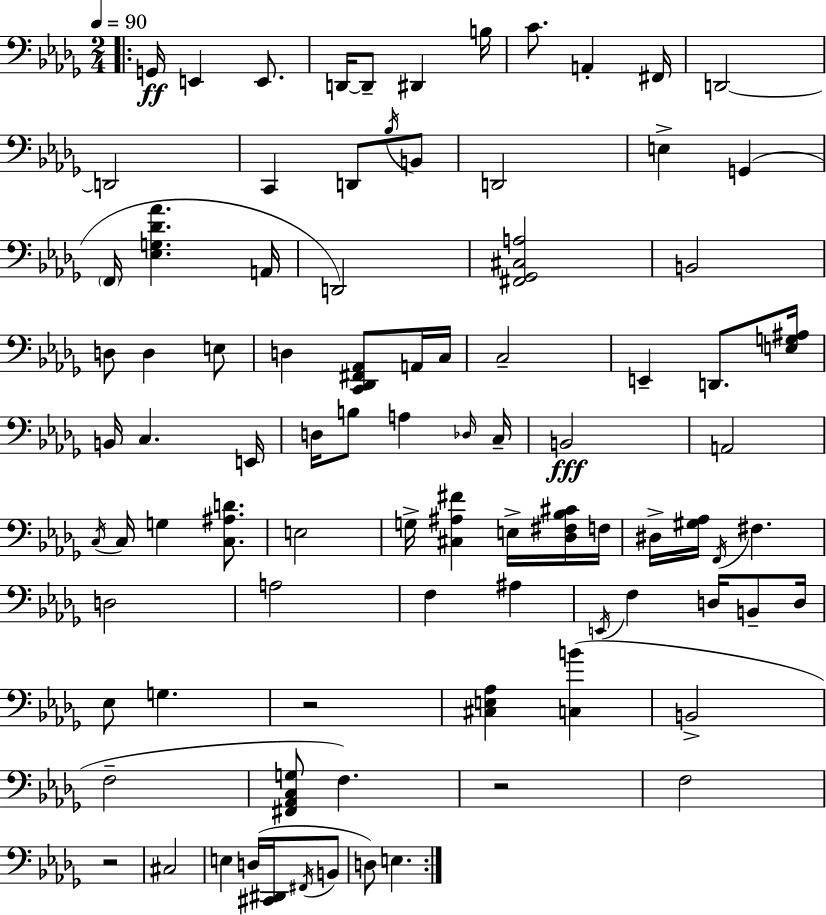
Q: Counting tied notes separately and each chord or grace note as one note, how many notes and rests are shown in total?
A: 89